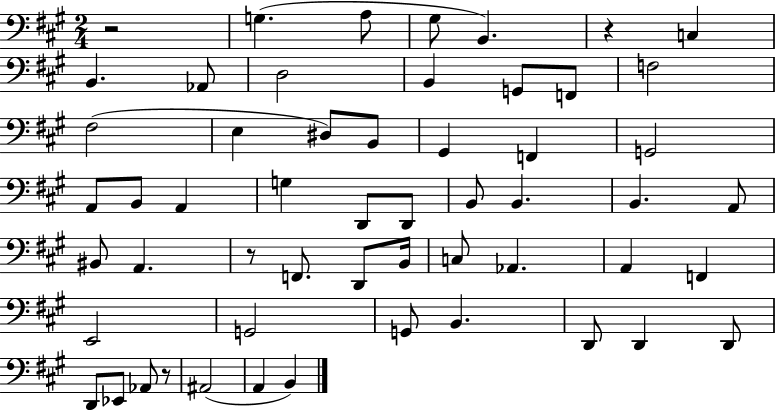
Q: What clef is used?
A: bass